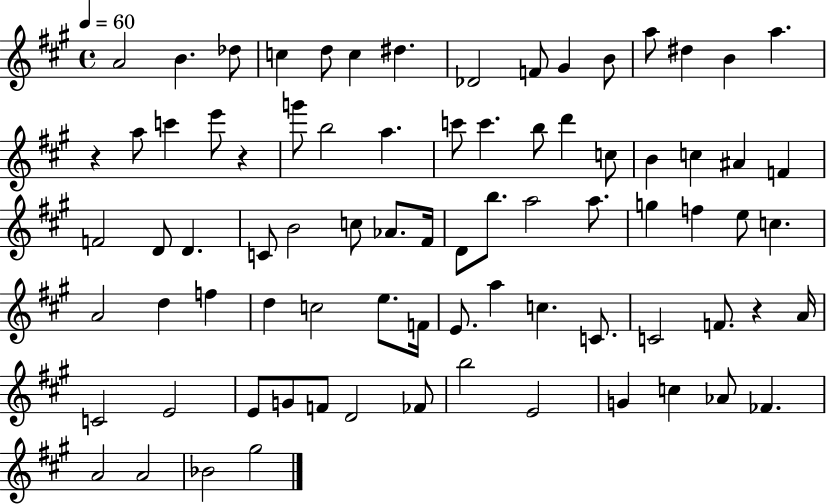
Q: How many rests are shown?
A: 3